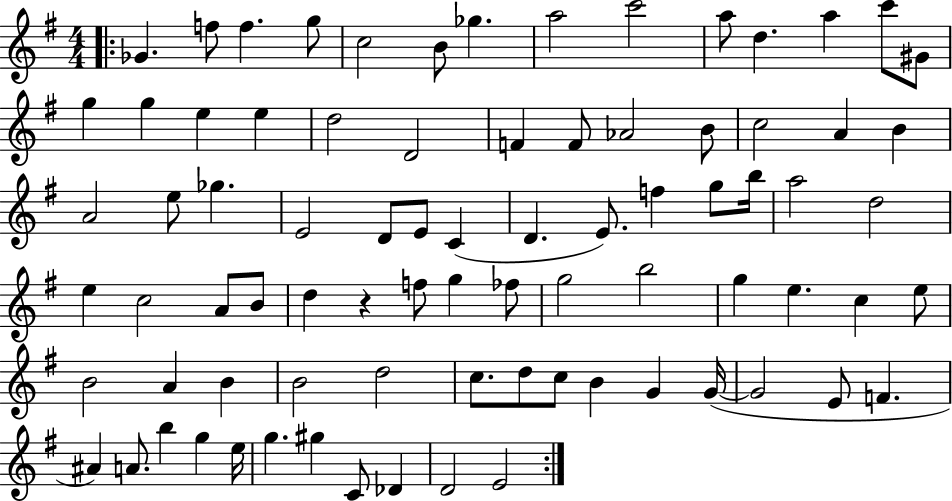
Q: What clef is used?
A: treble